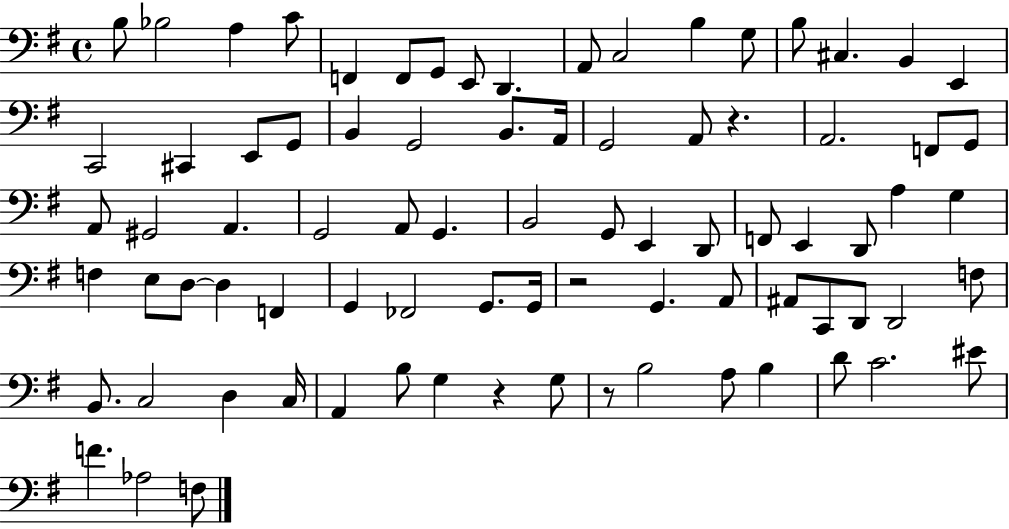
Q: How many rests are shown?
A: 4